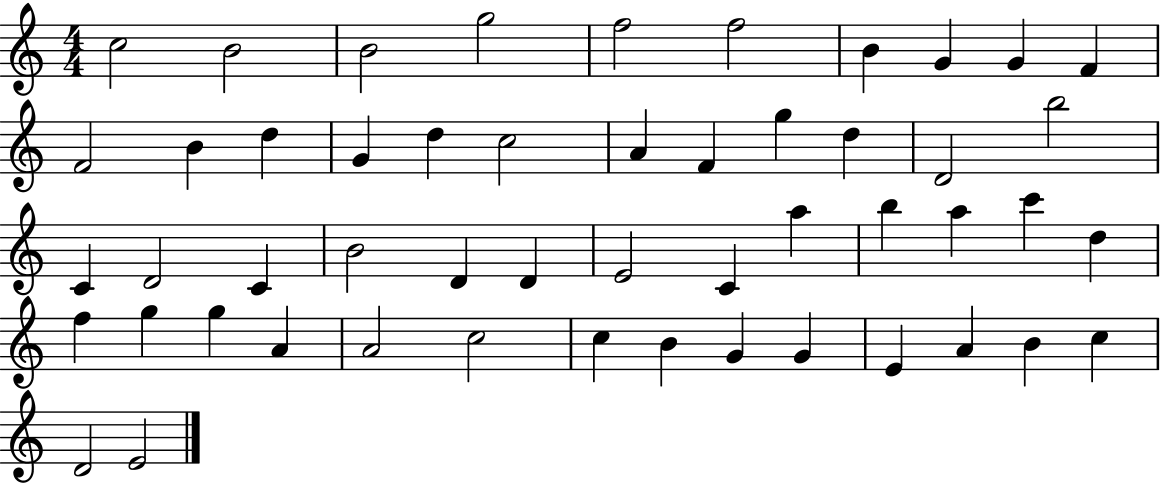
C5/h B4/h B4/h G5/h F5/h F5/h B4/q G4/q G4/q F4/q F4/h B4/q D5/q G4/q D5/q C5/h A4/q F4/q G5/q D5/q D4/h B5/h C4/q D4/h C4/q B4/h D4/q D4/q E4/h C4/q A5/q B5/q A5/q C6/q D5/q F5/q G5/q G5/q A4/q A4/h C5/h C5/q B4/q G4/q G4/q E4/q A4/q B4/q C5/q D4/h E4/h